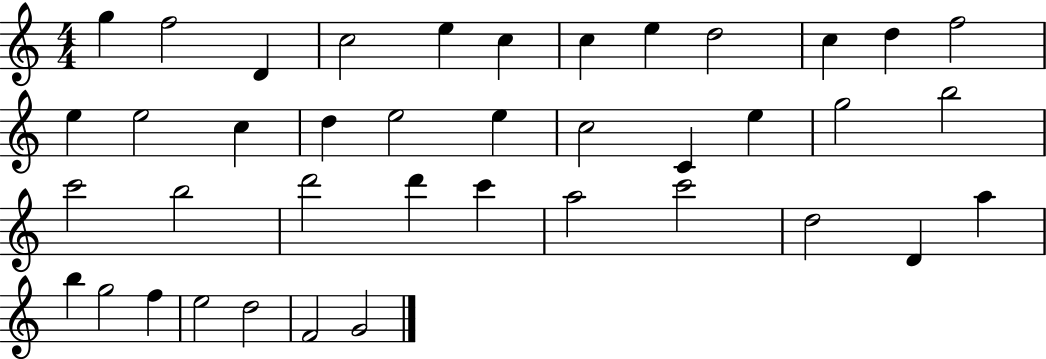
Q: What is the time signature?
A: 4/4